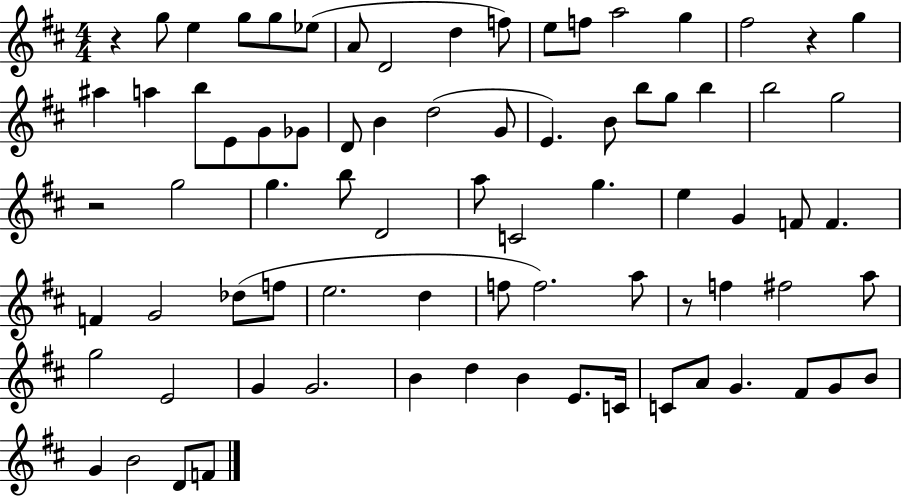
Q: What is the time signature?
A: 4/4